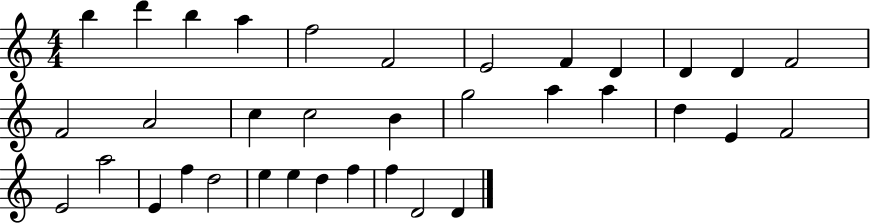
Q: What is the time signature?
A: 4/4